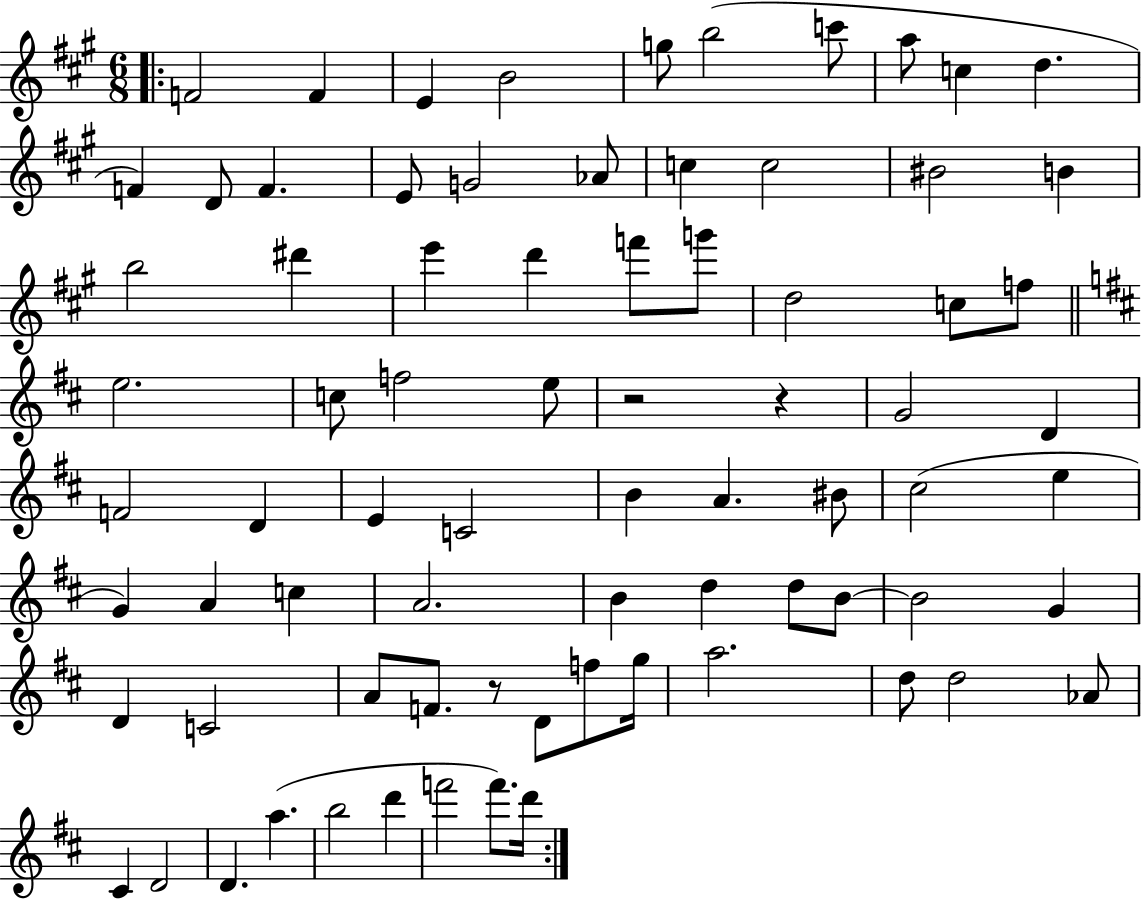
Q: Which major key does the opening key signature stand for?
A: A major